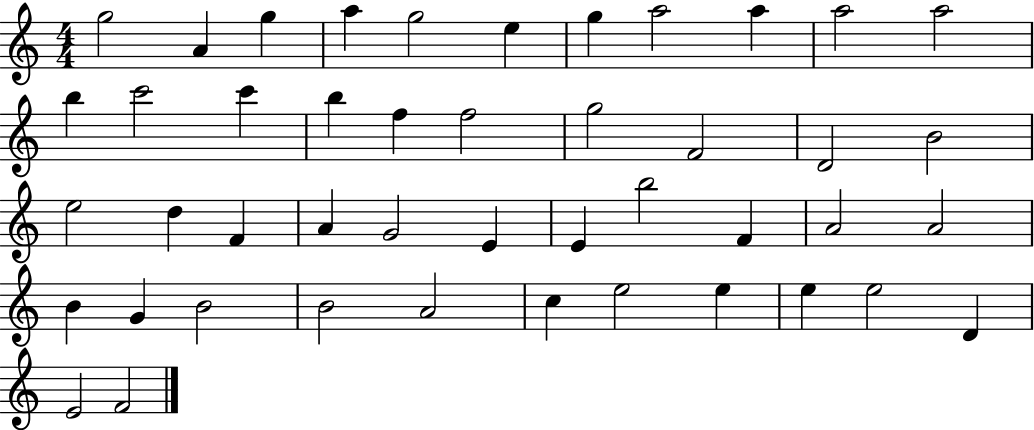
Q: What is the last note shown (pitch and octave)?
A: F4